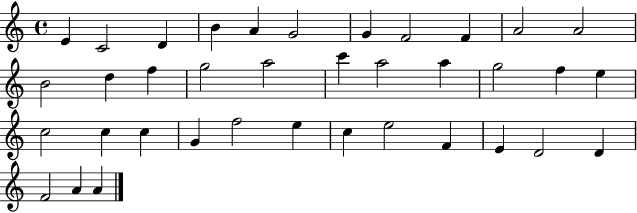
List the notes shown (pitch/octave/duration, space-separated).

E4/q C4/h D4/q B4/q A4/q G4/h G4/q F4/h F4/q A4/h A4/h B4/h D5/q F5/q G5/h A5/h C6/q A5/h A5/q G5/h F5/q E5/q C5/h C5/q C5/q G4/q F5/h E5/q C5/q E5/h F4/q E4/q D4/h D4/q F4/h A4/q A4/q